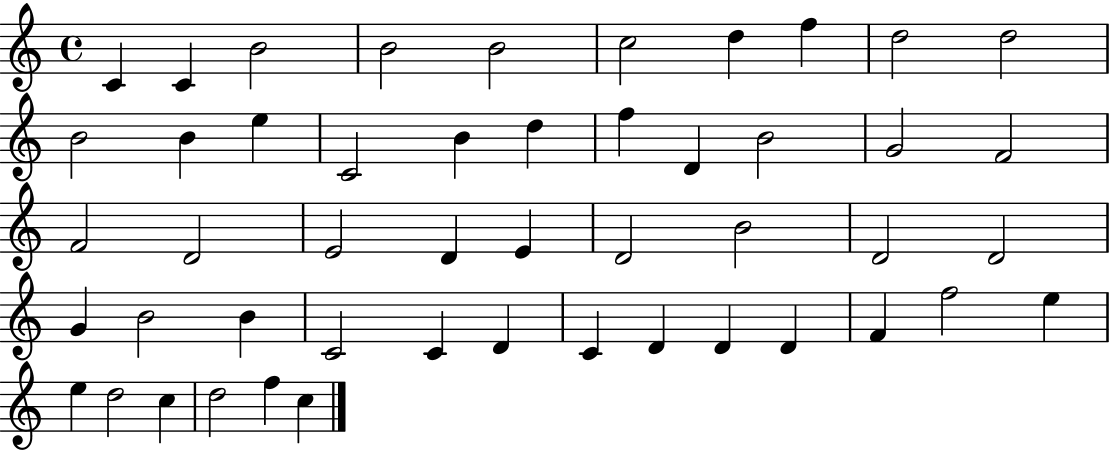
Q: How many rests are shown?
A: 0